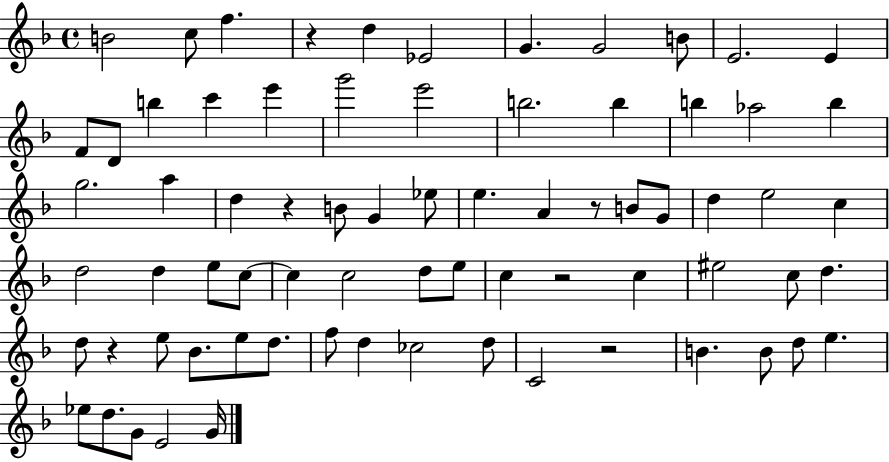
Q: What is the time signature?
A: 4/4